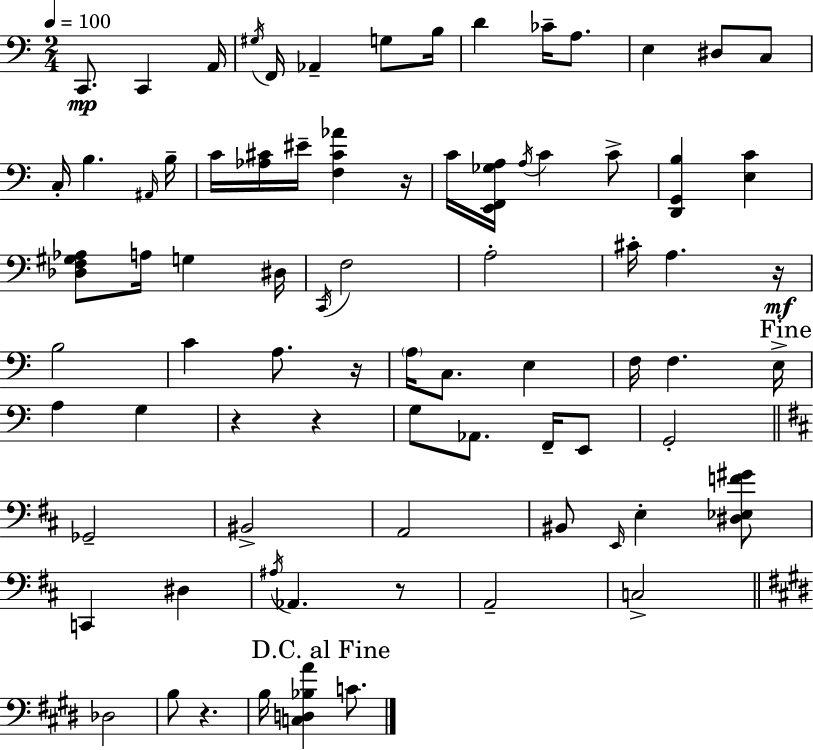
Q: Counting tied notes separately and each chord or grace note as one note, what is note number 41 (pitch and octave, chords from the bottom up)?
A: A3